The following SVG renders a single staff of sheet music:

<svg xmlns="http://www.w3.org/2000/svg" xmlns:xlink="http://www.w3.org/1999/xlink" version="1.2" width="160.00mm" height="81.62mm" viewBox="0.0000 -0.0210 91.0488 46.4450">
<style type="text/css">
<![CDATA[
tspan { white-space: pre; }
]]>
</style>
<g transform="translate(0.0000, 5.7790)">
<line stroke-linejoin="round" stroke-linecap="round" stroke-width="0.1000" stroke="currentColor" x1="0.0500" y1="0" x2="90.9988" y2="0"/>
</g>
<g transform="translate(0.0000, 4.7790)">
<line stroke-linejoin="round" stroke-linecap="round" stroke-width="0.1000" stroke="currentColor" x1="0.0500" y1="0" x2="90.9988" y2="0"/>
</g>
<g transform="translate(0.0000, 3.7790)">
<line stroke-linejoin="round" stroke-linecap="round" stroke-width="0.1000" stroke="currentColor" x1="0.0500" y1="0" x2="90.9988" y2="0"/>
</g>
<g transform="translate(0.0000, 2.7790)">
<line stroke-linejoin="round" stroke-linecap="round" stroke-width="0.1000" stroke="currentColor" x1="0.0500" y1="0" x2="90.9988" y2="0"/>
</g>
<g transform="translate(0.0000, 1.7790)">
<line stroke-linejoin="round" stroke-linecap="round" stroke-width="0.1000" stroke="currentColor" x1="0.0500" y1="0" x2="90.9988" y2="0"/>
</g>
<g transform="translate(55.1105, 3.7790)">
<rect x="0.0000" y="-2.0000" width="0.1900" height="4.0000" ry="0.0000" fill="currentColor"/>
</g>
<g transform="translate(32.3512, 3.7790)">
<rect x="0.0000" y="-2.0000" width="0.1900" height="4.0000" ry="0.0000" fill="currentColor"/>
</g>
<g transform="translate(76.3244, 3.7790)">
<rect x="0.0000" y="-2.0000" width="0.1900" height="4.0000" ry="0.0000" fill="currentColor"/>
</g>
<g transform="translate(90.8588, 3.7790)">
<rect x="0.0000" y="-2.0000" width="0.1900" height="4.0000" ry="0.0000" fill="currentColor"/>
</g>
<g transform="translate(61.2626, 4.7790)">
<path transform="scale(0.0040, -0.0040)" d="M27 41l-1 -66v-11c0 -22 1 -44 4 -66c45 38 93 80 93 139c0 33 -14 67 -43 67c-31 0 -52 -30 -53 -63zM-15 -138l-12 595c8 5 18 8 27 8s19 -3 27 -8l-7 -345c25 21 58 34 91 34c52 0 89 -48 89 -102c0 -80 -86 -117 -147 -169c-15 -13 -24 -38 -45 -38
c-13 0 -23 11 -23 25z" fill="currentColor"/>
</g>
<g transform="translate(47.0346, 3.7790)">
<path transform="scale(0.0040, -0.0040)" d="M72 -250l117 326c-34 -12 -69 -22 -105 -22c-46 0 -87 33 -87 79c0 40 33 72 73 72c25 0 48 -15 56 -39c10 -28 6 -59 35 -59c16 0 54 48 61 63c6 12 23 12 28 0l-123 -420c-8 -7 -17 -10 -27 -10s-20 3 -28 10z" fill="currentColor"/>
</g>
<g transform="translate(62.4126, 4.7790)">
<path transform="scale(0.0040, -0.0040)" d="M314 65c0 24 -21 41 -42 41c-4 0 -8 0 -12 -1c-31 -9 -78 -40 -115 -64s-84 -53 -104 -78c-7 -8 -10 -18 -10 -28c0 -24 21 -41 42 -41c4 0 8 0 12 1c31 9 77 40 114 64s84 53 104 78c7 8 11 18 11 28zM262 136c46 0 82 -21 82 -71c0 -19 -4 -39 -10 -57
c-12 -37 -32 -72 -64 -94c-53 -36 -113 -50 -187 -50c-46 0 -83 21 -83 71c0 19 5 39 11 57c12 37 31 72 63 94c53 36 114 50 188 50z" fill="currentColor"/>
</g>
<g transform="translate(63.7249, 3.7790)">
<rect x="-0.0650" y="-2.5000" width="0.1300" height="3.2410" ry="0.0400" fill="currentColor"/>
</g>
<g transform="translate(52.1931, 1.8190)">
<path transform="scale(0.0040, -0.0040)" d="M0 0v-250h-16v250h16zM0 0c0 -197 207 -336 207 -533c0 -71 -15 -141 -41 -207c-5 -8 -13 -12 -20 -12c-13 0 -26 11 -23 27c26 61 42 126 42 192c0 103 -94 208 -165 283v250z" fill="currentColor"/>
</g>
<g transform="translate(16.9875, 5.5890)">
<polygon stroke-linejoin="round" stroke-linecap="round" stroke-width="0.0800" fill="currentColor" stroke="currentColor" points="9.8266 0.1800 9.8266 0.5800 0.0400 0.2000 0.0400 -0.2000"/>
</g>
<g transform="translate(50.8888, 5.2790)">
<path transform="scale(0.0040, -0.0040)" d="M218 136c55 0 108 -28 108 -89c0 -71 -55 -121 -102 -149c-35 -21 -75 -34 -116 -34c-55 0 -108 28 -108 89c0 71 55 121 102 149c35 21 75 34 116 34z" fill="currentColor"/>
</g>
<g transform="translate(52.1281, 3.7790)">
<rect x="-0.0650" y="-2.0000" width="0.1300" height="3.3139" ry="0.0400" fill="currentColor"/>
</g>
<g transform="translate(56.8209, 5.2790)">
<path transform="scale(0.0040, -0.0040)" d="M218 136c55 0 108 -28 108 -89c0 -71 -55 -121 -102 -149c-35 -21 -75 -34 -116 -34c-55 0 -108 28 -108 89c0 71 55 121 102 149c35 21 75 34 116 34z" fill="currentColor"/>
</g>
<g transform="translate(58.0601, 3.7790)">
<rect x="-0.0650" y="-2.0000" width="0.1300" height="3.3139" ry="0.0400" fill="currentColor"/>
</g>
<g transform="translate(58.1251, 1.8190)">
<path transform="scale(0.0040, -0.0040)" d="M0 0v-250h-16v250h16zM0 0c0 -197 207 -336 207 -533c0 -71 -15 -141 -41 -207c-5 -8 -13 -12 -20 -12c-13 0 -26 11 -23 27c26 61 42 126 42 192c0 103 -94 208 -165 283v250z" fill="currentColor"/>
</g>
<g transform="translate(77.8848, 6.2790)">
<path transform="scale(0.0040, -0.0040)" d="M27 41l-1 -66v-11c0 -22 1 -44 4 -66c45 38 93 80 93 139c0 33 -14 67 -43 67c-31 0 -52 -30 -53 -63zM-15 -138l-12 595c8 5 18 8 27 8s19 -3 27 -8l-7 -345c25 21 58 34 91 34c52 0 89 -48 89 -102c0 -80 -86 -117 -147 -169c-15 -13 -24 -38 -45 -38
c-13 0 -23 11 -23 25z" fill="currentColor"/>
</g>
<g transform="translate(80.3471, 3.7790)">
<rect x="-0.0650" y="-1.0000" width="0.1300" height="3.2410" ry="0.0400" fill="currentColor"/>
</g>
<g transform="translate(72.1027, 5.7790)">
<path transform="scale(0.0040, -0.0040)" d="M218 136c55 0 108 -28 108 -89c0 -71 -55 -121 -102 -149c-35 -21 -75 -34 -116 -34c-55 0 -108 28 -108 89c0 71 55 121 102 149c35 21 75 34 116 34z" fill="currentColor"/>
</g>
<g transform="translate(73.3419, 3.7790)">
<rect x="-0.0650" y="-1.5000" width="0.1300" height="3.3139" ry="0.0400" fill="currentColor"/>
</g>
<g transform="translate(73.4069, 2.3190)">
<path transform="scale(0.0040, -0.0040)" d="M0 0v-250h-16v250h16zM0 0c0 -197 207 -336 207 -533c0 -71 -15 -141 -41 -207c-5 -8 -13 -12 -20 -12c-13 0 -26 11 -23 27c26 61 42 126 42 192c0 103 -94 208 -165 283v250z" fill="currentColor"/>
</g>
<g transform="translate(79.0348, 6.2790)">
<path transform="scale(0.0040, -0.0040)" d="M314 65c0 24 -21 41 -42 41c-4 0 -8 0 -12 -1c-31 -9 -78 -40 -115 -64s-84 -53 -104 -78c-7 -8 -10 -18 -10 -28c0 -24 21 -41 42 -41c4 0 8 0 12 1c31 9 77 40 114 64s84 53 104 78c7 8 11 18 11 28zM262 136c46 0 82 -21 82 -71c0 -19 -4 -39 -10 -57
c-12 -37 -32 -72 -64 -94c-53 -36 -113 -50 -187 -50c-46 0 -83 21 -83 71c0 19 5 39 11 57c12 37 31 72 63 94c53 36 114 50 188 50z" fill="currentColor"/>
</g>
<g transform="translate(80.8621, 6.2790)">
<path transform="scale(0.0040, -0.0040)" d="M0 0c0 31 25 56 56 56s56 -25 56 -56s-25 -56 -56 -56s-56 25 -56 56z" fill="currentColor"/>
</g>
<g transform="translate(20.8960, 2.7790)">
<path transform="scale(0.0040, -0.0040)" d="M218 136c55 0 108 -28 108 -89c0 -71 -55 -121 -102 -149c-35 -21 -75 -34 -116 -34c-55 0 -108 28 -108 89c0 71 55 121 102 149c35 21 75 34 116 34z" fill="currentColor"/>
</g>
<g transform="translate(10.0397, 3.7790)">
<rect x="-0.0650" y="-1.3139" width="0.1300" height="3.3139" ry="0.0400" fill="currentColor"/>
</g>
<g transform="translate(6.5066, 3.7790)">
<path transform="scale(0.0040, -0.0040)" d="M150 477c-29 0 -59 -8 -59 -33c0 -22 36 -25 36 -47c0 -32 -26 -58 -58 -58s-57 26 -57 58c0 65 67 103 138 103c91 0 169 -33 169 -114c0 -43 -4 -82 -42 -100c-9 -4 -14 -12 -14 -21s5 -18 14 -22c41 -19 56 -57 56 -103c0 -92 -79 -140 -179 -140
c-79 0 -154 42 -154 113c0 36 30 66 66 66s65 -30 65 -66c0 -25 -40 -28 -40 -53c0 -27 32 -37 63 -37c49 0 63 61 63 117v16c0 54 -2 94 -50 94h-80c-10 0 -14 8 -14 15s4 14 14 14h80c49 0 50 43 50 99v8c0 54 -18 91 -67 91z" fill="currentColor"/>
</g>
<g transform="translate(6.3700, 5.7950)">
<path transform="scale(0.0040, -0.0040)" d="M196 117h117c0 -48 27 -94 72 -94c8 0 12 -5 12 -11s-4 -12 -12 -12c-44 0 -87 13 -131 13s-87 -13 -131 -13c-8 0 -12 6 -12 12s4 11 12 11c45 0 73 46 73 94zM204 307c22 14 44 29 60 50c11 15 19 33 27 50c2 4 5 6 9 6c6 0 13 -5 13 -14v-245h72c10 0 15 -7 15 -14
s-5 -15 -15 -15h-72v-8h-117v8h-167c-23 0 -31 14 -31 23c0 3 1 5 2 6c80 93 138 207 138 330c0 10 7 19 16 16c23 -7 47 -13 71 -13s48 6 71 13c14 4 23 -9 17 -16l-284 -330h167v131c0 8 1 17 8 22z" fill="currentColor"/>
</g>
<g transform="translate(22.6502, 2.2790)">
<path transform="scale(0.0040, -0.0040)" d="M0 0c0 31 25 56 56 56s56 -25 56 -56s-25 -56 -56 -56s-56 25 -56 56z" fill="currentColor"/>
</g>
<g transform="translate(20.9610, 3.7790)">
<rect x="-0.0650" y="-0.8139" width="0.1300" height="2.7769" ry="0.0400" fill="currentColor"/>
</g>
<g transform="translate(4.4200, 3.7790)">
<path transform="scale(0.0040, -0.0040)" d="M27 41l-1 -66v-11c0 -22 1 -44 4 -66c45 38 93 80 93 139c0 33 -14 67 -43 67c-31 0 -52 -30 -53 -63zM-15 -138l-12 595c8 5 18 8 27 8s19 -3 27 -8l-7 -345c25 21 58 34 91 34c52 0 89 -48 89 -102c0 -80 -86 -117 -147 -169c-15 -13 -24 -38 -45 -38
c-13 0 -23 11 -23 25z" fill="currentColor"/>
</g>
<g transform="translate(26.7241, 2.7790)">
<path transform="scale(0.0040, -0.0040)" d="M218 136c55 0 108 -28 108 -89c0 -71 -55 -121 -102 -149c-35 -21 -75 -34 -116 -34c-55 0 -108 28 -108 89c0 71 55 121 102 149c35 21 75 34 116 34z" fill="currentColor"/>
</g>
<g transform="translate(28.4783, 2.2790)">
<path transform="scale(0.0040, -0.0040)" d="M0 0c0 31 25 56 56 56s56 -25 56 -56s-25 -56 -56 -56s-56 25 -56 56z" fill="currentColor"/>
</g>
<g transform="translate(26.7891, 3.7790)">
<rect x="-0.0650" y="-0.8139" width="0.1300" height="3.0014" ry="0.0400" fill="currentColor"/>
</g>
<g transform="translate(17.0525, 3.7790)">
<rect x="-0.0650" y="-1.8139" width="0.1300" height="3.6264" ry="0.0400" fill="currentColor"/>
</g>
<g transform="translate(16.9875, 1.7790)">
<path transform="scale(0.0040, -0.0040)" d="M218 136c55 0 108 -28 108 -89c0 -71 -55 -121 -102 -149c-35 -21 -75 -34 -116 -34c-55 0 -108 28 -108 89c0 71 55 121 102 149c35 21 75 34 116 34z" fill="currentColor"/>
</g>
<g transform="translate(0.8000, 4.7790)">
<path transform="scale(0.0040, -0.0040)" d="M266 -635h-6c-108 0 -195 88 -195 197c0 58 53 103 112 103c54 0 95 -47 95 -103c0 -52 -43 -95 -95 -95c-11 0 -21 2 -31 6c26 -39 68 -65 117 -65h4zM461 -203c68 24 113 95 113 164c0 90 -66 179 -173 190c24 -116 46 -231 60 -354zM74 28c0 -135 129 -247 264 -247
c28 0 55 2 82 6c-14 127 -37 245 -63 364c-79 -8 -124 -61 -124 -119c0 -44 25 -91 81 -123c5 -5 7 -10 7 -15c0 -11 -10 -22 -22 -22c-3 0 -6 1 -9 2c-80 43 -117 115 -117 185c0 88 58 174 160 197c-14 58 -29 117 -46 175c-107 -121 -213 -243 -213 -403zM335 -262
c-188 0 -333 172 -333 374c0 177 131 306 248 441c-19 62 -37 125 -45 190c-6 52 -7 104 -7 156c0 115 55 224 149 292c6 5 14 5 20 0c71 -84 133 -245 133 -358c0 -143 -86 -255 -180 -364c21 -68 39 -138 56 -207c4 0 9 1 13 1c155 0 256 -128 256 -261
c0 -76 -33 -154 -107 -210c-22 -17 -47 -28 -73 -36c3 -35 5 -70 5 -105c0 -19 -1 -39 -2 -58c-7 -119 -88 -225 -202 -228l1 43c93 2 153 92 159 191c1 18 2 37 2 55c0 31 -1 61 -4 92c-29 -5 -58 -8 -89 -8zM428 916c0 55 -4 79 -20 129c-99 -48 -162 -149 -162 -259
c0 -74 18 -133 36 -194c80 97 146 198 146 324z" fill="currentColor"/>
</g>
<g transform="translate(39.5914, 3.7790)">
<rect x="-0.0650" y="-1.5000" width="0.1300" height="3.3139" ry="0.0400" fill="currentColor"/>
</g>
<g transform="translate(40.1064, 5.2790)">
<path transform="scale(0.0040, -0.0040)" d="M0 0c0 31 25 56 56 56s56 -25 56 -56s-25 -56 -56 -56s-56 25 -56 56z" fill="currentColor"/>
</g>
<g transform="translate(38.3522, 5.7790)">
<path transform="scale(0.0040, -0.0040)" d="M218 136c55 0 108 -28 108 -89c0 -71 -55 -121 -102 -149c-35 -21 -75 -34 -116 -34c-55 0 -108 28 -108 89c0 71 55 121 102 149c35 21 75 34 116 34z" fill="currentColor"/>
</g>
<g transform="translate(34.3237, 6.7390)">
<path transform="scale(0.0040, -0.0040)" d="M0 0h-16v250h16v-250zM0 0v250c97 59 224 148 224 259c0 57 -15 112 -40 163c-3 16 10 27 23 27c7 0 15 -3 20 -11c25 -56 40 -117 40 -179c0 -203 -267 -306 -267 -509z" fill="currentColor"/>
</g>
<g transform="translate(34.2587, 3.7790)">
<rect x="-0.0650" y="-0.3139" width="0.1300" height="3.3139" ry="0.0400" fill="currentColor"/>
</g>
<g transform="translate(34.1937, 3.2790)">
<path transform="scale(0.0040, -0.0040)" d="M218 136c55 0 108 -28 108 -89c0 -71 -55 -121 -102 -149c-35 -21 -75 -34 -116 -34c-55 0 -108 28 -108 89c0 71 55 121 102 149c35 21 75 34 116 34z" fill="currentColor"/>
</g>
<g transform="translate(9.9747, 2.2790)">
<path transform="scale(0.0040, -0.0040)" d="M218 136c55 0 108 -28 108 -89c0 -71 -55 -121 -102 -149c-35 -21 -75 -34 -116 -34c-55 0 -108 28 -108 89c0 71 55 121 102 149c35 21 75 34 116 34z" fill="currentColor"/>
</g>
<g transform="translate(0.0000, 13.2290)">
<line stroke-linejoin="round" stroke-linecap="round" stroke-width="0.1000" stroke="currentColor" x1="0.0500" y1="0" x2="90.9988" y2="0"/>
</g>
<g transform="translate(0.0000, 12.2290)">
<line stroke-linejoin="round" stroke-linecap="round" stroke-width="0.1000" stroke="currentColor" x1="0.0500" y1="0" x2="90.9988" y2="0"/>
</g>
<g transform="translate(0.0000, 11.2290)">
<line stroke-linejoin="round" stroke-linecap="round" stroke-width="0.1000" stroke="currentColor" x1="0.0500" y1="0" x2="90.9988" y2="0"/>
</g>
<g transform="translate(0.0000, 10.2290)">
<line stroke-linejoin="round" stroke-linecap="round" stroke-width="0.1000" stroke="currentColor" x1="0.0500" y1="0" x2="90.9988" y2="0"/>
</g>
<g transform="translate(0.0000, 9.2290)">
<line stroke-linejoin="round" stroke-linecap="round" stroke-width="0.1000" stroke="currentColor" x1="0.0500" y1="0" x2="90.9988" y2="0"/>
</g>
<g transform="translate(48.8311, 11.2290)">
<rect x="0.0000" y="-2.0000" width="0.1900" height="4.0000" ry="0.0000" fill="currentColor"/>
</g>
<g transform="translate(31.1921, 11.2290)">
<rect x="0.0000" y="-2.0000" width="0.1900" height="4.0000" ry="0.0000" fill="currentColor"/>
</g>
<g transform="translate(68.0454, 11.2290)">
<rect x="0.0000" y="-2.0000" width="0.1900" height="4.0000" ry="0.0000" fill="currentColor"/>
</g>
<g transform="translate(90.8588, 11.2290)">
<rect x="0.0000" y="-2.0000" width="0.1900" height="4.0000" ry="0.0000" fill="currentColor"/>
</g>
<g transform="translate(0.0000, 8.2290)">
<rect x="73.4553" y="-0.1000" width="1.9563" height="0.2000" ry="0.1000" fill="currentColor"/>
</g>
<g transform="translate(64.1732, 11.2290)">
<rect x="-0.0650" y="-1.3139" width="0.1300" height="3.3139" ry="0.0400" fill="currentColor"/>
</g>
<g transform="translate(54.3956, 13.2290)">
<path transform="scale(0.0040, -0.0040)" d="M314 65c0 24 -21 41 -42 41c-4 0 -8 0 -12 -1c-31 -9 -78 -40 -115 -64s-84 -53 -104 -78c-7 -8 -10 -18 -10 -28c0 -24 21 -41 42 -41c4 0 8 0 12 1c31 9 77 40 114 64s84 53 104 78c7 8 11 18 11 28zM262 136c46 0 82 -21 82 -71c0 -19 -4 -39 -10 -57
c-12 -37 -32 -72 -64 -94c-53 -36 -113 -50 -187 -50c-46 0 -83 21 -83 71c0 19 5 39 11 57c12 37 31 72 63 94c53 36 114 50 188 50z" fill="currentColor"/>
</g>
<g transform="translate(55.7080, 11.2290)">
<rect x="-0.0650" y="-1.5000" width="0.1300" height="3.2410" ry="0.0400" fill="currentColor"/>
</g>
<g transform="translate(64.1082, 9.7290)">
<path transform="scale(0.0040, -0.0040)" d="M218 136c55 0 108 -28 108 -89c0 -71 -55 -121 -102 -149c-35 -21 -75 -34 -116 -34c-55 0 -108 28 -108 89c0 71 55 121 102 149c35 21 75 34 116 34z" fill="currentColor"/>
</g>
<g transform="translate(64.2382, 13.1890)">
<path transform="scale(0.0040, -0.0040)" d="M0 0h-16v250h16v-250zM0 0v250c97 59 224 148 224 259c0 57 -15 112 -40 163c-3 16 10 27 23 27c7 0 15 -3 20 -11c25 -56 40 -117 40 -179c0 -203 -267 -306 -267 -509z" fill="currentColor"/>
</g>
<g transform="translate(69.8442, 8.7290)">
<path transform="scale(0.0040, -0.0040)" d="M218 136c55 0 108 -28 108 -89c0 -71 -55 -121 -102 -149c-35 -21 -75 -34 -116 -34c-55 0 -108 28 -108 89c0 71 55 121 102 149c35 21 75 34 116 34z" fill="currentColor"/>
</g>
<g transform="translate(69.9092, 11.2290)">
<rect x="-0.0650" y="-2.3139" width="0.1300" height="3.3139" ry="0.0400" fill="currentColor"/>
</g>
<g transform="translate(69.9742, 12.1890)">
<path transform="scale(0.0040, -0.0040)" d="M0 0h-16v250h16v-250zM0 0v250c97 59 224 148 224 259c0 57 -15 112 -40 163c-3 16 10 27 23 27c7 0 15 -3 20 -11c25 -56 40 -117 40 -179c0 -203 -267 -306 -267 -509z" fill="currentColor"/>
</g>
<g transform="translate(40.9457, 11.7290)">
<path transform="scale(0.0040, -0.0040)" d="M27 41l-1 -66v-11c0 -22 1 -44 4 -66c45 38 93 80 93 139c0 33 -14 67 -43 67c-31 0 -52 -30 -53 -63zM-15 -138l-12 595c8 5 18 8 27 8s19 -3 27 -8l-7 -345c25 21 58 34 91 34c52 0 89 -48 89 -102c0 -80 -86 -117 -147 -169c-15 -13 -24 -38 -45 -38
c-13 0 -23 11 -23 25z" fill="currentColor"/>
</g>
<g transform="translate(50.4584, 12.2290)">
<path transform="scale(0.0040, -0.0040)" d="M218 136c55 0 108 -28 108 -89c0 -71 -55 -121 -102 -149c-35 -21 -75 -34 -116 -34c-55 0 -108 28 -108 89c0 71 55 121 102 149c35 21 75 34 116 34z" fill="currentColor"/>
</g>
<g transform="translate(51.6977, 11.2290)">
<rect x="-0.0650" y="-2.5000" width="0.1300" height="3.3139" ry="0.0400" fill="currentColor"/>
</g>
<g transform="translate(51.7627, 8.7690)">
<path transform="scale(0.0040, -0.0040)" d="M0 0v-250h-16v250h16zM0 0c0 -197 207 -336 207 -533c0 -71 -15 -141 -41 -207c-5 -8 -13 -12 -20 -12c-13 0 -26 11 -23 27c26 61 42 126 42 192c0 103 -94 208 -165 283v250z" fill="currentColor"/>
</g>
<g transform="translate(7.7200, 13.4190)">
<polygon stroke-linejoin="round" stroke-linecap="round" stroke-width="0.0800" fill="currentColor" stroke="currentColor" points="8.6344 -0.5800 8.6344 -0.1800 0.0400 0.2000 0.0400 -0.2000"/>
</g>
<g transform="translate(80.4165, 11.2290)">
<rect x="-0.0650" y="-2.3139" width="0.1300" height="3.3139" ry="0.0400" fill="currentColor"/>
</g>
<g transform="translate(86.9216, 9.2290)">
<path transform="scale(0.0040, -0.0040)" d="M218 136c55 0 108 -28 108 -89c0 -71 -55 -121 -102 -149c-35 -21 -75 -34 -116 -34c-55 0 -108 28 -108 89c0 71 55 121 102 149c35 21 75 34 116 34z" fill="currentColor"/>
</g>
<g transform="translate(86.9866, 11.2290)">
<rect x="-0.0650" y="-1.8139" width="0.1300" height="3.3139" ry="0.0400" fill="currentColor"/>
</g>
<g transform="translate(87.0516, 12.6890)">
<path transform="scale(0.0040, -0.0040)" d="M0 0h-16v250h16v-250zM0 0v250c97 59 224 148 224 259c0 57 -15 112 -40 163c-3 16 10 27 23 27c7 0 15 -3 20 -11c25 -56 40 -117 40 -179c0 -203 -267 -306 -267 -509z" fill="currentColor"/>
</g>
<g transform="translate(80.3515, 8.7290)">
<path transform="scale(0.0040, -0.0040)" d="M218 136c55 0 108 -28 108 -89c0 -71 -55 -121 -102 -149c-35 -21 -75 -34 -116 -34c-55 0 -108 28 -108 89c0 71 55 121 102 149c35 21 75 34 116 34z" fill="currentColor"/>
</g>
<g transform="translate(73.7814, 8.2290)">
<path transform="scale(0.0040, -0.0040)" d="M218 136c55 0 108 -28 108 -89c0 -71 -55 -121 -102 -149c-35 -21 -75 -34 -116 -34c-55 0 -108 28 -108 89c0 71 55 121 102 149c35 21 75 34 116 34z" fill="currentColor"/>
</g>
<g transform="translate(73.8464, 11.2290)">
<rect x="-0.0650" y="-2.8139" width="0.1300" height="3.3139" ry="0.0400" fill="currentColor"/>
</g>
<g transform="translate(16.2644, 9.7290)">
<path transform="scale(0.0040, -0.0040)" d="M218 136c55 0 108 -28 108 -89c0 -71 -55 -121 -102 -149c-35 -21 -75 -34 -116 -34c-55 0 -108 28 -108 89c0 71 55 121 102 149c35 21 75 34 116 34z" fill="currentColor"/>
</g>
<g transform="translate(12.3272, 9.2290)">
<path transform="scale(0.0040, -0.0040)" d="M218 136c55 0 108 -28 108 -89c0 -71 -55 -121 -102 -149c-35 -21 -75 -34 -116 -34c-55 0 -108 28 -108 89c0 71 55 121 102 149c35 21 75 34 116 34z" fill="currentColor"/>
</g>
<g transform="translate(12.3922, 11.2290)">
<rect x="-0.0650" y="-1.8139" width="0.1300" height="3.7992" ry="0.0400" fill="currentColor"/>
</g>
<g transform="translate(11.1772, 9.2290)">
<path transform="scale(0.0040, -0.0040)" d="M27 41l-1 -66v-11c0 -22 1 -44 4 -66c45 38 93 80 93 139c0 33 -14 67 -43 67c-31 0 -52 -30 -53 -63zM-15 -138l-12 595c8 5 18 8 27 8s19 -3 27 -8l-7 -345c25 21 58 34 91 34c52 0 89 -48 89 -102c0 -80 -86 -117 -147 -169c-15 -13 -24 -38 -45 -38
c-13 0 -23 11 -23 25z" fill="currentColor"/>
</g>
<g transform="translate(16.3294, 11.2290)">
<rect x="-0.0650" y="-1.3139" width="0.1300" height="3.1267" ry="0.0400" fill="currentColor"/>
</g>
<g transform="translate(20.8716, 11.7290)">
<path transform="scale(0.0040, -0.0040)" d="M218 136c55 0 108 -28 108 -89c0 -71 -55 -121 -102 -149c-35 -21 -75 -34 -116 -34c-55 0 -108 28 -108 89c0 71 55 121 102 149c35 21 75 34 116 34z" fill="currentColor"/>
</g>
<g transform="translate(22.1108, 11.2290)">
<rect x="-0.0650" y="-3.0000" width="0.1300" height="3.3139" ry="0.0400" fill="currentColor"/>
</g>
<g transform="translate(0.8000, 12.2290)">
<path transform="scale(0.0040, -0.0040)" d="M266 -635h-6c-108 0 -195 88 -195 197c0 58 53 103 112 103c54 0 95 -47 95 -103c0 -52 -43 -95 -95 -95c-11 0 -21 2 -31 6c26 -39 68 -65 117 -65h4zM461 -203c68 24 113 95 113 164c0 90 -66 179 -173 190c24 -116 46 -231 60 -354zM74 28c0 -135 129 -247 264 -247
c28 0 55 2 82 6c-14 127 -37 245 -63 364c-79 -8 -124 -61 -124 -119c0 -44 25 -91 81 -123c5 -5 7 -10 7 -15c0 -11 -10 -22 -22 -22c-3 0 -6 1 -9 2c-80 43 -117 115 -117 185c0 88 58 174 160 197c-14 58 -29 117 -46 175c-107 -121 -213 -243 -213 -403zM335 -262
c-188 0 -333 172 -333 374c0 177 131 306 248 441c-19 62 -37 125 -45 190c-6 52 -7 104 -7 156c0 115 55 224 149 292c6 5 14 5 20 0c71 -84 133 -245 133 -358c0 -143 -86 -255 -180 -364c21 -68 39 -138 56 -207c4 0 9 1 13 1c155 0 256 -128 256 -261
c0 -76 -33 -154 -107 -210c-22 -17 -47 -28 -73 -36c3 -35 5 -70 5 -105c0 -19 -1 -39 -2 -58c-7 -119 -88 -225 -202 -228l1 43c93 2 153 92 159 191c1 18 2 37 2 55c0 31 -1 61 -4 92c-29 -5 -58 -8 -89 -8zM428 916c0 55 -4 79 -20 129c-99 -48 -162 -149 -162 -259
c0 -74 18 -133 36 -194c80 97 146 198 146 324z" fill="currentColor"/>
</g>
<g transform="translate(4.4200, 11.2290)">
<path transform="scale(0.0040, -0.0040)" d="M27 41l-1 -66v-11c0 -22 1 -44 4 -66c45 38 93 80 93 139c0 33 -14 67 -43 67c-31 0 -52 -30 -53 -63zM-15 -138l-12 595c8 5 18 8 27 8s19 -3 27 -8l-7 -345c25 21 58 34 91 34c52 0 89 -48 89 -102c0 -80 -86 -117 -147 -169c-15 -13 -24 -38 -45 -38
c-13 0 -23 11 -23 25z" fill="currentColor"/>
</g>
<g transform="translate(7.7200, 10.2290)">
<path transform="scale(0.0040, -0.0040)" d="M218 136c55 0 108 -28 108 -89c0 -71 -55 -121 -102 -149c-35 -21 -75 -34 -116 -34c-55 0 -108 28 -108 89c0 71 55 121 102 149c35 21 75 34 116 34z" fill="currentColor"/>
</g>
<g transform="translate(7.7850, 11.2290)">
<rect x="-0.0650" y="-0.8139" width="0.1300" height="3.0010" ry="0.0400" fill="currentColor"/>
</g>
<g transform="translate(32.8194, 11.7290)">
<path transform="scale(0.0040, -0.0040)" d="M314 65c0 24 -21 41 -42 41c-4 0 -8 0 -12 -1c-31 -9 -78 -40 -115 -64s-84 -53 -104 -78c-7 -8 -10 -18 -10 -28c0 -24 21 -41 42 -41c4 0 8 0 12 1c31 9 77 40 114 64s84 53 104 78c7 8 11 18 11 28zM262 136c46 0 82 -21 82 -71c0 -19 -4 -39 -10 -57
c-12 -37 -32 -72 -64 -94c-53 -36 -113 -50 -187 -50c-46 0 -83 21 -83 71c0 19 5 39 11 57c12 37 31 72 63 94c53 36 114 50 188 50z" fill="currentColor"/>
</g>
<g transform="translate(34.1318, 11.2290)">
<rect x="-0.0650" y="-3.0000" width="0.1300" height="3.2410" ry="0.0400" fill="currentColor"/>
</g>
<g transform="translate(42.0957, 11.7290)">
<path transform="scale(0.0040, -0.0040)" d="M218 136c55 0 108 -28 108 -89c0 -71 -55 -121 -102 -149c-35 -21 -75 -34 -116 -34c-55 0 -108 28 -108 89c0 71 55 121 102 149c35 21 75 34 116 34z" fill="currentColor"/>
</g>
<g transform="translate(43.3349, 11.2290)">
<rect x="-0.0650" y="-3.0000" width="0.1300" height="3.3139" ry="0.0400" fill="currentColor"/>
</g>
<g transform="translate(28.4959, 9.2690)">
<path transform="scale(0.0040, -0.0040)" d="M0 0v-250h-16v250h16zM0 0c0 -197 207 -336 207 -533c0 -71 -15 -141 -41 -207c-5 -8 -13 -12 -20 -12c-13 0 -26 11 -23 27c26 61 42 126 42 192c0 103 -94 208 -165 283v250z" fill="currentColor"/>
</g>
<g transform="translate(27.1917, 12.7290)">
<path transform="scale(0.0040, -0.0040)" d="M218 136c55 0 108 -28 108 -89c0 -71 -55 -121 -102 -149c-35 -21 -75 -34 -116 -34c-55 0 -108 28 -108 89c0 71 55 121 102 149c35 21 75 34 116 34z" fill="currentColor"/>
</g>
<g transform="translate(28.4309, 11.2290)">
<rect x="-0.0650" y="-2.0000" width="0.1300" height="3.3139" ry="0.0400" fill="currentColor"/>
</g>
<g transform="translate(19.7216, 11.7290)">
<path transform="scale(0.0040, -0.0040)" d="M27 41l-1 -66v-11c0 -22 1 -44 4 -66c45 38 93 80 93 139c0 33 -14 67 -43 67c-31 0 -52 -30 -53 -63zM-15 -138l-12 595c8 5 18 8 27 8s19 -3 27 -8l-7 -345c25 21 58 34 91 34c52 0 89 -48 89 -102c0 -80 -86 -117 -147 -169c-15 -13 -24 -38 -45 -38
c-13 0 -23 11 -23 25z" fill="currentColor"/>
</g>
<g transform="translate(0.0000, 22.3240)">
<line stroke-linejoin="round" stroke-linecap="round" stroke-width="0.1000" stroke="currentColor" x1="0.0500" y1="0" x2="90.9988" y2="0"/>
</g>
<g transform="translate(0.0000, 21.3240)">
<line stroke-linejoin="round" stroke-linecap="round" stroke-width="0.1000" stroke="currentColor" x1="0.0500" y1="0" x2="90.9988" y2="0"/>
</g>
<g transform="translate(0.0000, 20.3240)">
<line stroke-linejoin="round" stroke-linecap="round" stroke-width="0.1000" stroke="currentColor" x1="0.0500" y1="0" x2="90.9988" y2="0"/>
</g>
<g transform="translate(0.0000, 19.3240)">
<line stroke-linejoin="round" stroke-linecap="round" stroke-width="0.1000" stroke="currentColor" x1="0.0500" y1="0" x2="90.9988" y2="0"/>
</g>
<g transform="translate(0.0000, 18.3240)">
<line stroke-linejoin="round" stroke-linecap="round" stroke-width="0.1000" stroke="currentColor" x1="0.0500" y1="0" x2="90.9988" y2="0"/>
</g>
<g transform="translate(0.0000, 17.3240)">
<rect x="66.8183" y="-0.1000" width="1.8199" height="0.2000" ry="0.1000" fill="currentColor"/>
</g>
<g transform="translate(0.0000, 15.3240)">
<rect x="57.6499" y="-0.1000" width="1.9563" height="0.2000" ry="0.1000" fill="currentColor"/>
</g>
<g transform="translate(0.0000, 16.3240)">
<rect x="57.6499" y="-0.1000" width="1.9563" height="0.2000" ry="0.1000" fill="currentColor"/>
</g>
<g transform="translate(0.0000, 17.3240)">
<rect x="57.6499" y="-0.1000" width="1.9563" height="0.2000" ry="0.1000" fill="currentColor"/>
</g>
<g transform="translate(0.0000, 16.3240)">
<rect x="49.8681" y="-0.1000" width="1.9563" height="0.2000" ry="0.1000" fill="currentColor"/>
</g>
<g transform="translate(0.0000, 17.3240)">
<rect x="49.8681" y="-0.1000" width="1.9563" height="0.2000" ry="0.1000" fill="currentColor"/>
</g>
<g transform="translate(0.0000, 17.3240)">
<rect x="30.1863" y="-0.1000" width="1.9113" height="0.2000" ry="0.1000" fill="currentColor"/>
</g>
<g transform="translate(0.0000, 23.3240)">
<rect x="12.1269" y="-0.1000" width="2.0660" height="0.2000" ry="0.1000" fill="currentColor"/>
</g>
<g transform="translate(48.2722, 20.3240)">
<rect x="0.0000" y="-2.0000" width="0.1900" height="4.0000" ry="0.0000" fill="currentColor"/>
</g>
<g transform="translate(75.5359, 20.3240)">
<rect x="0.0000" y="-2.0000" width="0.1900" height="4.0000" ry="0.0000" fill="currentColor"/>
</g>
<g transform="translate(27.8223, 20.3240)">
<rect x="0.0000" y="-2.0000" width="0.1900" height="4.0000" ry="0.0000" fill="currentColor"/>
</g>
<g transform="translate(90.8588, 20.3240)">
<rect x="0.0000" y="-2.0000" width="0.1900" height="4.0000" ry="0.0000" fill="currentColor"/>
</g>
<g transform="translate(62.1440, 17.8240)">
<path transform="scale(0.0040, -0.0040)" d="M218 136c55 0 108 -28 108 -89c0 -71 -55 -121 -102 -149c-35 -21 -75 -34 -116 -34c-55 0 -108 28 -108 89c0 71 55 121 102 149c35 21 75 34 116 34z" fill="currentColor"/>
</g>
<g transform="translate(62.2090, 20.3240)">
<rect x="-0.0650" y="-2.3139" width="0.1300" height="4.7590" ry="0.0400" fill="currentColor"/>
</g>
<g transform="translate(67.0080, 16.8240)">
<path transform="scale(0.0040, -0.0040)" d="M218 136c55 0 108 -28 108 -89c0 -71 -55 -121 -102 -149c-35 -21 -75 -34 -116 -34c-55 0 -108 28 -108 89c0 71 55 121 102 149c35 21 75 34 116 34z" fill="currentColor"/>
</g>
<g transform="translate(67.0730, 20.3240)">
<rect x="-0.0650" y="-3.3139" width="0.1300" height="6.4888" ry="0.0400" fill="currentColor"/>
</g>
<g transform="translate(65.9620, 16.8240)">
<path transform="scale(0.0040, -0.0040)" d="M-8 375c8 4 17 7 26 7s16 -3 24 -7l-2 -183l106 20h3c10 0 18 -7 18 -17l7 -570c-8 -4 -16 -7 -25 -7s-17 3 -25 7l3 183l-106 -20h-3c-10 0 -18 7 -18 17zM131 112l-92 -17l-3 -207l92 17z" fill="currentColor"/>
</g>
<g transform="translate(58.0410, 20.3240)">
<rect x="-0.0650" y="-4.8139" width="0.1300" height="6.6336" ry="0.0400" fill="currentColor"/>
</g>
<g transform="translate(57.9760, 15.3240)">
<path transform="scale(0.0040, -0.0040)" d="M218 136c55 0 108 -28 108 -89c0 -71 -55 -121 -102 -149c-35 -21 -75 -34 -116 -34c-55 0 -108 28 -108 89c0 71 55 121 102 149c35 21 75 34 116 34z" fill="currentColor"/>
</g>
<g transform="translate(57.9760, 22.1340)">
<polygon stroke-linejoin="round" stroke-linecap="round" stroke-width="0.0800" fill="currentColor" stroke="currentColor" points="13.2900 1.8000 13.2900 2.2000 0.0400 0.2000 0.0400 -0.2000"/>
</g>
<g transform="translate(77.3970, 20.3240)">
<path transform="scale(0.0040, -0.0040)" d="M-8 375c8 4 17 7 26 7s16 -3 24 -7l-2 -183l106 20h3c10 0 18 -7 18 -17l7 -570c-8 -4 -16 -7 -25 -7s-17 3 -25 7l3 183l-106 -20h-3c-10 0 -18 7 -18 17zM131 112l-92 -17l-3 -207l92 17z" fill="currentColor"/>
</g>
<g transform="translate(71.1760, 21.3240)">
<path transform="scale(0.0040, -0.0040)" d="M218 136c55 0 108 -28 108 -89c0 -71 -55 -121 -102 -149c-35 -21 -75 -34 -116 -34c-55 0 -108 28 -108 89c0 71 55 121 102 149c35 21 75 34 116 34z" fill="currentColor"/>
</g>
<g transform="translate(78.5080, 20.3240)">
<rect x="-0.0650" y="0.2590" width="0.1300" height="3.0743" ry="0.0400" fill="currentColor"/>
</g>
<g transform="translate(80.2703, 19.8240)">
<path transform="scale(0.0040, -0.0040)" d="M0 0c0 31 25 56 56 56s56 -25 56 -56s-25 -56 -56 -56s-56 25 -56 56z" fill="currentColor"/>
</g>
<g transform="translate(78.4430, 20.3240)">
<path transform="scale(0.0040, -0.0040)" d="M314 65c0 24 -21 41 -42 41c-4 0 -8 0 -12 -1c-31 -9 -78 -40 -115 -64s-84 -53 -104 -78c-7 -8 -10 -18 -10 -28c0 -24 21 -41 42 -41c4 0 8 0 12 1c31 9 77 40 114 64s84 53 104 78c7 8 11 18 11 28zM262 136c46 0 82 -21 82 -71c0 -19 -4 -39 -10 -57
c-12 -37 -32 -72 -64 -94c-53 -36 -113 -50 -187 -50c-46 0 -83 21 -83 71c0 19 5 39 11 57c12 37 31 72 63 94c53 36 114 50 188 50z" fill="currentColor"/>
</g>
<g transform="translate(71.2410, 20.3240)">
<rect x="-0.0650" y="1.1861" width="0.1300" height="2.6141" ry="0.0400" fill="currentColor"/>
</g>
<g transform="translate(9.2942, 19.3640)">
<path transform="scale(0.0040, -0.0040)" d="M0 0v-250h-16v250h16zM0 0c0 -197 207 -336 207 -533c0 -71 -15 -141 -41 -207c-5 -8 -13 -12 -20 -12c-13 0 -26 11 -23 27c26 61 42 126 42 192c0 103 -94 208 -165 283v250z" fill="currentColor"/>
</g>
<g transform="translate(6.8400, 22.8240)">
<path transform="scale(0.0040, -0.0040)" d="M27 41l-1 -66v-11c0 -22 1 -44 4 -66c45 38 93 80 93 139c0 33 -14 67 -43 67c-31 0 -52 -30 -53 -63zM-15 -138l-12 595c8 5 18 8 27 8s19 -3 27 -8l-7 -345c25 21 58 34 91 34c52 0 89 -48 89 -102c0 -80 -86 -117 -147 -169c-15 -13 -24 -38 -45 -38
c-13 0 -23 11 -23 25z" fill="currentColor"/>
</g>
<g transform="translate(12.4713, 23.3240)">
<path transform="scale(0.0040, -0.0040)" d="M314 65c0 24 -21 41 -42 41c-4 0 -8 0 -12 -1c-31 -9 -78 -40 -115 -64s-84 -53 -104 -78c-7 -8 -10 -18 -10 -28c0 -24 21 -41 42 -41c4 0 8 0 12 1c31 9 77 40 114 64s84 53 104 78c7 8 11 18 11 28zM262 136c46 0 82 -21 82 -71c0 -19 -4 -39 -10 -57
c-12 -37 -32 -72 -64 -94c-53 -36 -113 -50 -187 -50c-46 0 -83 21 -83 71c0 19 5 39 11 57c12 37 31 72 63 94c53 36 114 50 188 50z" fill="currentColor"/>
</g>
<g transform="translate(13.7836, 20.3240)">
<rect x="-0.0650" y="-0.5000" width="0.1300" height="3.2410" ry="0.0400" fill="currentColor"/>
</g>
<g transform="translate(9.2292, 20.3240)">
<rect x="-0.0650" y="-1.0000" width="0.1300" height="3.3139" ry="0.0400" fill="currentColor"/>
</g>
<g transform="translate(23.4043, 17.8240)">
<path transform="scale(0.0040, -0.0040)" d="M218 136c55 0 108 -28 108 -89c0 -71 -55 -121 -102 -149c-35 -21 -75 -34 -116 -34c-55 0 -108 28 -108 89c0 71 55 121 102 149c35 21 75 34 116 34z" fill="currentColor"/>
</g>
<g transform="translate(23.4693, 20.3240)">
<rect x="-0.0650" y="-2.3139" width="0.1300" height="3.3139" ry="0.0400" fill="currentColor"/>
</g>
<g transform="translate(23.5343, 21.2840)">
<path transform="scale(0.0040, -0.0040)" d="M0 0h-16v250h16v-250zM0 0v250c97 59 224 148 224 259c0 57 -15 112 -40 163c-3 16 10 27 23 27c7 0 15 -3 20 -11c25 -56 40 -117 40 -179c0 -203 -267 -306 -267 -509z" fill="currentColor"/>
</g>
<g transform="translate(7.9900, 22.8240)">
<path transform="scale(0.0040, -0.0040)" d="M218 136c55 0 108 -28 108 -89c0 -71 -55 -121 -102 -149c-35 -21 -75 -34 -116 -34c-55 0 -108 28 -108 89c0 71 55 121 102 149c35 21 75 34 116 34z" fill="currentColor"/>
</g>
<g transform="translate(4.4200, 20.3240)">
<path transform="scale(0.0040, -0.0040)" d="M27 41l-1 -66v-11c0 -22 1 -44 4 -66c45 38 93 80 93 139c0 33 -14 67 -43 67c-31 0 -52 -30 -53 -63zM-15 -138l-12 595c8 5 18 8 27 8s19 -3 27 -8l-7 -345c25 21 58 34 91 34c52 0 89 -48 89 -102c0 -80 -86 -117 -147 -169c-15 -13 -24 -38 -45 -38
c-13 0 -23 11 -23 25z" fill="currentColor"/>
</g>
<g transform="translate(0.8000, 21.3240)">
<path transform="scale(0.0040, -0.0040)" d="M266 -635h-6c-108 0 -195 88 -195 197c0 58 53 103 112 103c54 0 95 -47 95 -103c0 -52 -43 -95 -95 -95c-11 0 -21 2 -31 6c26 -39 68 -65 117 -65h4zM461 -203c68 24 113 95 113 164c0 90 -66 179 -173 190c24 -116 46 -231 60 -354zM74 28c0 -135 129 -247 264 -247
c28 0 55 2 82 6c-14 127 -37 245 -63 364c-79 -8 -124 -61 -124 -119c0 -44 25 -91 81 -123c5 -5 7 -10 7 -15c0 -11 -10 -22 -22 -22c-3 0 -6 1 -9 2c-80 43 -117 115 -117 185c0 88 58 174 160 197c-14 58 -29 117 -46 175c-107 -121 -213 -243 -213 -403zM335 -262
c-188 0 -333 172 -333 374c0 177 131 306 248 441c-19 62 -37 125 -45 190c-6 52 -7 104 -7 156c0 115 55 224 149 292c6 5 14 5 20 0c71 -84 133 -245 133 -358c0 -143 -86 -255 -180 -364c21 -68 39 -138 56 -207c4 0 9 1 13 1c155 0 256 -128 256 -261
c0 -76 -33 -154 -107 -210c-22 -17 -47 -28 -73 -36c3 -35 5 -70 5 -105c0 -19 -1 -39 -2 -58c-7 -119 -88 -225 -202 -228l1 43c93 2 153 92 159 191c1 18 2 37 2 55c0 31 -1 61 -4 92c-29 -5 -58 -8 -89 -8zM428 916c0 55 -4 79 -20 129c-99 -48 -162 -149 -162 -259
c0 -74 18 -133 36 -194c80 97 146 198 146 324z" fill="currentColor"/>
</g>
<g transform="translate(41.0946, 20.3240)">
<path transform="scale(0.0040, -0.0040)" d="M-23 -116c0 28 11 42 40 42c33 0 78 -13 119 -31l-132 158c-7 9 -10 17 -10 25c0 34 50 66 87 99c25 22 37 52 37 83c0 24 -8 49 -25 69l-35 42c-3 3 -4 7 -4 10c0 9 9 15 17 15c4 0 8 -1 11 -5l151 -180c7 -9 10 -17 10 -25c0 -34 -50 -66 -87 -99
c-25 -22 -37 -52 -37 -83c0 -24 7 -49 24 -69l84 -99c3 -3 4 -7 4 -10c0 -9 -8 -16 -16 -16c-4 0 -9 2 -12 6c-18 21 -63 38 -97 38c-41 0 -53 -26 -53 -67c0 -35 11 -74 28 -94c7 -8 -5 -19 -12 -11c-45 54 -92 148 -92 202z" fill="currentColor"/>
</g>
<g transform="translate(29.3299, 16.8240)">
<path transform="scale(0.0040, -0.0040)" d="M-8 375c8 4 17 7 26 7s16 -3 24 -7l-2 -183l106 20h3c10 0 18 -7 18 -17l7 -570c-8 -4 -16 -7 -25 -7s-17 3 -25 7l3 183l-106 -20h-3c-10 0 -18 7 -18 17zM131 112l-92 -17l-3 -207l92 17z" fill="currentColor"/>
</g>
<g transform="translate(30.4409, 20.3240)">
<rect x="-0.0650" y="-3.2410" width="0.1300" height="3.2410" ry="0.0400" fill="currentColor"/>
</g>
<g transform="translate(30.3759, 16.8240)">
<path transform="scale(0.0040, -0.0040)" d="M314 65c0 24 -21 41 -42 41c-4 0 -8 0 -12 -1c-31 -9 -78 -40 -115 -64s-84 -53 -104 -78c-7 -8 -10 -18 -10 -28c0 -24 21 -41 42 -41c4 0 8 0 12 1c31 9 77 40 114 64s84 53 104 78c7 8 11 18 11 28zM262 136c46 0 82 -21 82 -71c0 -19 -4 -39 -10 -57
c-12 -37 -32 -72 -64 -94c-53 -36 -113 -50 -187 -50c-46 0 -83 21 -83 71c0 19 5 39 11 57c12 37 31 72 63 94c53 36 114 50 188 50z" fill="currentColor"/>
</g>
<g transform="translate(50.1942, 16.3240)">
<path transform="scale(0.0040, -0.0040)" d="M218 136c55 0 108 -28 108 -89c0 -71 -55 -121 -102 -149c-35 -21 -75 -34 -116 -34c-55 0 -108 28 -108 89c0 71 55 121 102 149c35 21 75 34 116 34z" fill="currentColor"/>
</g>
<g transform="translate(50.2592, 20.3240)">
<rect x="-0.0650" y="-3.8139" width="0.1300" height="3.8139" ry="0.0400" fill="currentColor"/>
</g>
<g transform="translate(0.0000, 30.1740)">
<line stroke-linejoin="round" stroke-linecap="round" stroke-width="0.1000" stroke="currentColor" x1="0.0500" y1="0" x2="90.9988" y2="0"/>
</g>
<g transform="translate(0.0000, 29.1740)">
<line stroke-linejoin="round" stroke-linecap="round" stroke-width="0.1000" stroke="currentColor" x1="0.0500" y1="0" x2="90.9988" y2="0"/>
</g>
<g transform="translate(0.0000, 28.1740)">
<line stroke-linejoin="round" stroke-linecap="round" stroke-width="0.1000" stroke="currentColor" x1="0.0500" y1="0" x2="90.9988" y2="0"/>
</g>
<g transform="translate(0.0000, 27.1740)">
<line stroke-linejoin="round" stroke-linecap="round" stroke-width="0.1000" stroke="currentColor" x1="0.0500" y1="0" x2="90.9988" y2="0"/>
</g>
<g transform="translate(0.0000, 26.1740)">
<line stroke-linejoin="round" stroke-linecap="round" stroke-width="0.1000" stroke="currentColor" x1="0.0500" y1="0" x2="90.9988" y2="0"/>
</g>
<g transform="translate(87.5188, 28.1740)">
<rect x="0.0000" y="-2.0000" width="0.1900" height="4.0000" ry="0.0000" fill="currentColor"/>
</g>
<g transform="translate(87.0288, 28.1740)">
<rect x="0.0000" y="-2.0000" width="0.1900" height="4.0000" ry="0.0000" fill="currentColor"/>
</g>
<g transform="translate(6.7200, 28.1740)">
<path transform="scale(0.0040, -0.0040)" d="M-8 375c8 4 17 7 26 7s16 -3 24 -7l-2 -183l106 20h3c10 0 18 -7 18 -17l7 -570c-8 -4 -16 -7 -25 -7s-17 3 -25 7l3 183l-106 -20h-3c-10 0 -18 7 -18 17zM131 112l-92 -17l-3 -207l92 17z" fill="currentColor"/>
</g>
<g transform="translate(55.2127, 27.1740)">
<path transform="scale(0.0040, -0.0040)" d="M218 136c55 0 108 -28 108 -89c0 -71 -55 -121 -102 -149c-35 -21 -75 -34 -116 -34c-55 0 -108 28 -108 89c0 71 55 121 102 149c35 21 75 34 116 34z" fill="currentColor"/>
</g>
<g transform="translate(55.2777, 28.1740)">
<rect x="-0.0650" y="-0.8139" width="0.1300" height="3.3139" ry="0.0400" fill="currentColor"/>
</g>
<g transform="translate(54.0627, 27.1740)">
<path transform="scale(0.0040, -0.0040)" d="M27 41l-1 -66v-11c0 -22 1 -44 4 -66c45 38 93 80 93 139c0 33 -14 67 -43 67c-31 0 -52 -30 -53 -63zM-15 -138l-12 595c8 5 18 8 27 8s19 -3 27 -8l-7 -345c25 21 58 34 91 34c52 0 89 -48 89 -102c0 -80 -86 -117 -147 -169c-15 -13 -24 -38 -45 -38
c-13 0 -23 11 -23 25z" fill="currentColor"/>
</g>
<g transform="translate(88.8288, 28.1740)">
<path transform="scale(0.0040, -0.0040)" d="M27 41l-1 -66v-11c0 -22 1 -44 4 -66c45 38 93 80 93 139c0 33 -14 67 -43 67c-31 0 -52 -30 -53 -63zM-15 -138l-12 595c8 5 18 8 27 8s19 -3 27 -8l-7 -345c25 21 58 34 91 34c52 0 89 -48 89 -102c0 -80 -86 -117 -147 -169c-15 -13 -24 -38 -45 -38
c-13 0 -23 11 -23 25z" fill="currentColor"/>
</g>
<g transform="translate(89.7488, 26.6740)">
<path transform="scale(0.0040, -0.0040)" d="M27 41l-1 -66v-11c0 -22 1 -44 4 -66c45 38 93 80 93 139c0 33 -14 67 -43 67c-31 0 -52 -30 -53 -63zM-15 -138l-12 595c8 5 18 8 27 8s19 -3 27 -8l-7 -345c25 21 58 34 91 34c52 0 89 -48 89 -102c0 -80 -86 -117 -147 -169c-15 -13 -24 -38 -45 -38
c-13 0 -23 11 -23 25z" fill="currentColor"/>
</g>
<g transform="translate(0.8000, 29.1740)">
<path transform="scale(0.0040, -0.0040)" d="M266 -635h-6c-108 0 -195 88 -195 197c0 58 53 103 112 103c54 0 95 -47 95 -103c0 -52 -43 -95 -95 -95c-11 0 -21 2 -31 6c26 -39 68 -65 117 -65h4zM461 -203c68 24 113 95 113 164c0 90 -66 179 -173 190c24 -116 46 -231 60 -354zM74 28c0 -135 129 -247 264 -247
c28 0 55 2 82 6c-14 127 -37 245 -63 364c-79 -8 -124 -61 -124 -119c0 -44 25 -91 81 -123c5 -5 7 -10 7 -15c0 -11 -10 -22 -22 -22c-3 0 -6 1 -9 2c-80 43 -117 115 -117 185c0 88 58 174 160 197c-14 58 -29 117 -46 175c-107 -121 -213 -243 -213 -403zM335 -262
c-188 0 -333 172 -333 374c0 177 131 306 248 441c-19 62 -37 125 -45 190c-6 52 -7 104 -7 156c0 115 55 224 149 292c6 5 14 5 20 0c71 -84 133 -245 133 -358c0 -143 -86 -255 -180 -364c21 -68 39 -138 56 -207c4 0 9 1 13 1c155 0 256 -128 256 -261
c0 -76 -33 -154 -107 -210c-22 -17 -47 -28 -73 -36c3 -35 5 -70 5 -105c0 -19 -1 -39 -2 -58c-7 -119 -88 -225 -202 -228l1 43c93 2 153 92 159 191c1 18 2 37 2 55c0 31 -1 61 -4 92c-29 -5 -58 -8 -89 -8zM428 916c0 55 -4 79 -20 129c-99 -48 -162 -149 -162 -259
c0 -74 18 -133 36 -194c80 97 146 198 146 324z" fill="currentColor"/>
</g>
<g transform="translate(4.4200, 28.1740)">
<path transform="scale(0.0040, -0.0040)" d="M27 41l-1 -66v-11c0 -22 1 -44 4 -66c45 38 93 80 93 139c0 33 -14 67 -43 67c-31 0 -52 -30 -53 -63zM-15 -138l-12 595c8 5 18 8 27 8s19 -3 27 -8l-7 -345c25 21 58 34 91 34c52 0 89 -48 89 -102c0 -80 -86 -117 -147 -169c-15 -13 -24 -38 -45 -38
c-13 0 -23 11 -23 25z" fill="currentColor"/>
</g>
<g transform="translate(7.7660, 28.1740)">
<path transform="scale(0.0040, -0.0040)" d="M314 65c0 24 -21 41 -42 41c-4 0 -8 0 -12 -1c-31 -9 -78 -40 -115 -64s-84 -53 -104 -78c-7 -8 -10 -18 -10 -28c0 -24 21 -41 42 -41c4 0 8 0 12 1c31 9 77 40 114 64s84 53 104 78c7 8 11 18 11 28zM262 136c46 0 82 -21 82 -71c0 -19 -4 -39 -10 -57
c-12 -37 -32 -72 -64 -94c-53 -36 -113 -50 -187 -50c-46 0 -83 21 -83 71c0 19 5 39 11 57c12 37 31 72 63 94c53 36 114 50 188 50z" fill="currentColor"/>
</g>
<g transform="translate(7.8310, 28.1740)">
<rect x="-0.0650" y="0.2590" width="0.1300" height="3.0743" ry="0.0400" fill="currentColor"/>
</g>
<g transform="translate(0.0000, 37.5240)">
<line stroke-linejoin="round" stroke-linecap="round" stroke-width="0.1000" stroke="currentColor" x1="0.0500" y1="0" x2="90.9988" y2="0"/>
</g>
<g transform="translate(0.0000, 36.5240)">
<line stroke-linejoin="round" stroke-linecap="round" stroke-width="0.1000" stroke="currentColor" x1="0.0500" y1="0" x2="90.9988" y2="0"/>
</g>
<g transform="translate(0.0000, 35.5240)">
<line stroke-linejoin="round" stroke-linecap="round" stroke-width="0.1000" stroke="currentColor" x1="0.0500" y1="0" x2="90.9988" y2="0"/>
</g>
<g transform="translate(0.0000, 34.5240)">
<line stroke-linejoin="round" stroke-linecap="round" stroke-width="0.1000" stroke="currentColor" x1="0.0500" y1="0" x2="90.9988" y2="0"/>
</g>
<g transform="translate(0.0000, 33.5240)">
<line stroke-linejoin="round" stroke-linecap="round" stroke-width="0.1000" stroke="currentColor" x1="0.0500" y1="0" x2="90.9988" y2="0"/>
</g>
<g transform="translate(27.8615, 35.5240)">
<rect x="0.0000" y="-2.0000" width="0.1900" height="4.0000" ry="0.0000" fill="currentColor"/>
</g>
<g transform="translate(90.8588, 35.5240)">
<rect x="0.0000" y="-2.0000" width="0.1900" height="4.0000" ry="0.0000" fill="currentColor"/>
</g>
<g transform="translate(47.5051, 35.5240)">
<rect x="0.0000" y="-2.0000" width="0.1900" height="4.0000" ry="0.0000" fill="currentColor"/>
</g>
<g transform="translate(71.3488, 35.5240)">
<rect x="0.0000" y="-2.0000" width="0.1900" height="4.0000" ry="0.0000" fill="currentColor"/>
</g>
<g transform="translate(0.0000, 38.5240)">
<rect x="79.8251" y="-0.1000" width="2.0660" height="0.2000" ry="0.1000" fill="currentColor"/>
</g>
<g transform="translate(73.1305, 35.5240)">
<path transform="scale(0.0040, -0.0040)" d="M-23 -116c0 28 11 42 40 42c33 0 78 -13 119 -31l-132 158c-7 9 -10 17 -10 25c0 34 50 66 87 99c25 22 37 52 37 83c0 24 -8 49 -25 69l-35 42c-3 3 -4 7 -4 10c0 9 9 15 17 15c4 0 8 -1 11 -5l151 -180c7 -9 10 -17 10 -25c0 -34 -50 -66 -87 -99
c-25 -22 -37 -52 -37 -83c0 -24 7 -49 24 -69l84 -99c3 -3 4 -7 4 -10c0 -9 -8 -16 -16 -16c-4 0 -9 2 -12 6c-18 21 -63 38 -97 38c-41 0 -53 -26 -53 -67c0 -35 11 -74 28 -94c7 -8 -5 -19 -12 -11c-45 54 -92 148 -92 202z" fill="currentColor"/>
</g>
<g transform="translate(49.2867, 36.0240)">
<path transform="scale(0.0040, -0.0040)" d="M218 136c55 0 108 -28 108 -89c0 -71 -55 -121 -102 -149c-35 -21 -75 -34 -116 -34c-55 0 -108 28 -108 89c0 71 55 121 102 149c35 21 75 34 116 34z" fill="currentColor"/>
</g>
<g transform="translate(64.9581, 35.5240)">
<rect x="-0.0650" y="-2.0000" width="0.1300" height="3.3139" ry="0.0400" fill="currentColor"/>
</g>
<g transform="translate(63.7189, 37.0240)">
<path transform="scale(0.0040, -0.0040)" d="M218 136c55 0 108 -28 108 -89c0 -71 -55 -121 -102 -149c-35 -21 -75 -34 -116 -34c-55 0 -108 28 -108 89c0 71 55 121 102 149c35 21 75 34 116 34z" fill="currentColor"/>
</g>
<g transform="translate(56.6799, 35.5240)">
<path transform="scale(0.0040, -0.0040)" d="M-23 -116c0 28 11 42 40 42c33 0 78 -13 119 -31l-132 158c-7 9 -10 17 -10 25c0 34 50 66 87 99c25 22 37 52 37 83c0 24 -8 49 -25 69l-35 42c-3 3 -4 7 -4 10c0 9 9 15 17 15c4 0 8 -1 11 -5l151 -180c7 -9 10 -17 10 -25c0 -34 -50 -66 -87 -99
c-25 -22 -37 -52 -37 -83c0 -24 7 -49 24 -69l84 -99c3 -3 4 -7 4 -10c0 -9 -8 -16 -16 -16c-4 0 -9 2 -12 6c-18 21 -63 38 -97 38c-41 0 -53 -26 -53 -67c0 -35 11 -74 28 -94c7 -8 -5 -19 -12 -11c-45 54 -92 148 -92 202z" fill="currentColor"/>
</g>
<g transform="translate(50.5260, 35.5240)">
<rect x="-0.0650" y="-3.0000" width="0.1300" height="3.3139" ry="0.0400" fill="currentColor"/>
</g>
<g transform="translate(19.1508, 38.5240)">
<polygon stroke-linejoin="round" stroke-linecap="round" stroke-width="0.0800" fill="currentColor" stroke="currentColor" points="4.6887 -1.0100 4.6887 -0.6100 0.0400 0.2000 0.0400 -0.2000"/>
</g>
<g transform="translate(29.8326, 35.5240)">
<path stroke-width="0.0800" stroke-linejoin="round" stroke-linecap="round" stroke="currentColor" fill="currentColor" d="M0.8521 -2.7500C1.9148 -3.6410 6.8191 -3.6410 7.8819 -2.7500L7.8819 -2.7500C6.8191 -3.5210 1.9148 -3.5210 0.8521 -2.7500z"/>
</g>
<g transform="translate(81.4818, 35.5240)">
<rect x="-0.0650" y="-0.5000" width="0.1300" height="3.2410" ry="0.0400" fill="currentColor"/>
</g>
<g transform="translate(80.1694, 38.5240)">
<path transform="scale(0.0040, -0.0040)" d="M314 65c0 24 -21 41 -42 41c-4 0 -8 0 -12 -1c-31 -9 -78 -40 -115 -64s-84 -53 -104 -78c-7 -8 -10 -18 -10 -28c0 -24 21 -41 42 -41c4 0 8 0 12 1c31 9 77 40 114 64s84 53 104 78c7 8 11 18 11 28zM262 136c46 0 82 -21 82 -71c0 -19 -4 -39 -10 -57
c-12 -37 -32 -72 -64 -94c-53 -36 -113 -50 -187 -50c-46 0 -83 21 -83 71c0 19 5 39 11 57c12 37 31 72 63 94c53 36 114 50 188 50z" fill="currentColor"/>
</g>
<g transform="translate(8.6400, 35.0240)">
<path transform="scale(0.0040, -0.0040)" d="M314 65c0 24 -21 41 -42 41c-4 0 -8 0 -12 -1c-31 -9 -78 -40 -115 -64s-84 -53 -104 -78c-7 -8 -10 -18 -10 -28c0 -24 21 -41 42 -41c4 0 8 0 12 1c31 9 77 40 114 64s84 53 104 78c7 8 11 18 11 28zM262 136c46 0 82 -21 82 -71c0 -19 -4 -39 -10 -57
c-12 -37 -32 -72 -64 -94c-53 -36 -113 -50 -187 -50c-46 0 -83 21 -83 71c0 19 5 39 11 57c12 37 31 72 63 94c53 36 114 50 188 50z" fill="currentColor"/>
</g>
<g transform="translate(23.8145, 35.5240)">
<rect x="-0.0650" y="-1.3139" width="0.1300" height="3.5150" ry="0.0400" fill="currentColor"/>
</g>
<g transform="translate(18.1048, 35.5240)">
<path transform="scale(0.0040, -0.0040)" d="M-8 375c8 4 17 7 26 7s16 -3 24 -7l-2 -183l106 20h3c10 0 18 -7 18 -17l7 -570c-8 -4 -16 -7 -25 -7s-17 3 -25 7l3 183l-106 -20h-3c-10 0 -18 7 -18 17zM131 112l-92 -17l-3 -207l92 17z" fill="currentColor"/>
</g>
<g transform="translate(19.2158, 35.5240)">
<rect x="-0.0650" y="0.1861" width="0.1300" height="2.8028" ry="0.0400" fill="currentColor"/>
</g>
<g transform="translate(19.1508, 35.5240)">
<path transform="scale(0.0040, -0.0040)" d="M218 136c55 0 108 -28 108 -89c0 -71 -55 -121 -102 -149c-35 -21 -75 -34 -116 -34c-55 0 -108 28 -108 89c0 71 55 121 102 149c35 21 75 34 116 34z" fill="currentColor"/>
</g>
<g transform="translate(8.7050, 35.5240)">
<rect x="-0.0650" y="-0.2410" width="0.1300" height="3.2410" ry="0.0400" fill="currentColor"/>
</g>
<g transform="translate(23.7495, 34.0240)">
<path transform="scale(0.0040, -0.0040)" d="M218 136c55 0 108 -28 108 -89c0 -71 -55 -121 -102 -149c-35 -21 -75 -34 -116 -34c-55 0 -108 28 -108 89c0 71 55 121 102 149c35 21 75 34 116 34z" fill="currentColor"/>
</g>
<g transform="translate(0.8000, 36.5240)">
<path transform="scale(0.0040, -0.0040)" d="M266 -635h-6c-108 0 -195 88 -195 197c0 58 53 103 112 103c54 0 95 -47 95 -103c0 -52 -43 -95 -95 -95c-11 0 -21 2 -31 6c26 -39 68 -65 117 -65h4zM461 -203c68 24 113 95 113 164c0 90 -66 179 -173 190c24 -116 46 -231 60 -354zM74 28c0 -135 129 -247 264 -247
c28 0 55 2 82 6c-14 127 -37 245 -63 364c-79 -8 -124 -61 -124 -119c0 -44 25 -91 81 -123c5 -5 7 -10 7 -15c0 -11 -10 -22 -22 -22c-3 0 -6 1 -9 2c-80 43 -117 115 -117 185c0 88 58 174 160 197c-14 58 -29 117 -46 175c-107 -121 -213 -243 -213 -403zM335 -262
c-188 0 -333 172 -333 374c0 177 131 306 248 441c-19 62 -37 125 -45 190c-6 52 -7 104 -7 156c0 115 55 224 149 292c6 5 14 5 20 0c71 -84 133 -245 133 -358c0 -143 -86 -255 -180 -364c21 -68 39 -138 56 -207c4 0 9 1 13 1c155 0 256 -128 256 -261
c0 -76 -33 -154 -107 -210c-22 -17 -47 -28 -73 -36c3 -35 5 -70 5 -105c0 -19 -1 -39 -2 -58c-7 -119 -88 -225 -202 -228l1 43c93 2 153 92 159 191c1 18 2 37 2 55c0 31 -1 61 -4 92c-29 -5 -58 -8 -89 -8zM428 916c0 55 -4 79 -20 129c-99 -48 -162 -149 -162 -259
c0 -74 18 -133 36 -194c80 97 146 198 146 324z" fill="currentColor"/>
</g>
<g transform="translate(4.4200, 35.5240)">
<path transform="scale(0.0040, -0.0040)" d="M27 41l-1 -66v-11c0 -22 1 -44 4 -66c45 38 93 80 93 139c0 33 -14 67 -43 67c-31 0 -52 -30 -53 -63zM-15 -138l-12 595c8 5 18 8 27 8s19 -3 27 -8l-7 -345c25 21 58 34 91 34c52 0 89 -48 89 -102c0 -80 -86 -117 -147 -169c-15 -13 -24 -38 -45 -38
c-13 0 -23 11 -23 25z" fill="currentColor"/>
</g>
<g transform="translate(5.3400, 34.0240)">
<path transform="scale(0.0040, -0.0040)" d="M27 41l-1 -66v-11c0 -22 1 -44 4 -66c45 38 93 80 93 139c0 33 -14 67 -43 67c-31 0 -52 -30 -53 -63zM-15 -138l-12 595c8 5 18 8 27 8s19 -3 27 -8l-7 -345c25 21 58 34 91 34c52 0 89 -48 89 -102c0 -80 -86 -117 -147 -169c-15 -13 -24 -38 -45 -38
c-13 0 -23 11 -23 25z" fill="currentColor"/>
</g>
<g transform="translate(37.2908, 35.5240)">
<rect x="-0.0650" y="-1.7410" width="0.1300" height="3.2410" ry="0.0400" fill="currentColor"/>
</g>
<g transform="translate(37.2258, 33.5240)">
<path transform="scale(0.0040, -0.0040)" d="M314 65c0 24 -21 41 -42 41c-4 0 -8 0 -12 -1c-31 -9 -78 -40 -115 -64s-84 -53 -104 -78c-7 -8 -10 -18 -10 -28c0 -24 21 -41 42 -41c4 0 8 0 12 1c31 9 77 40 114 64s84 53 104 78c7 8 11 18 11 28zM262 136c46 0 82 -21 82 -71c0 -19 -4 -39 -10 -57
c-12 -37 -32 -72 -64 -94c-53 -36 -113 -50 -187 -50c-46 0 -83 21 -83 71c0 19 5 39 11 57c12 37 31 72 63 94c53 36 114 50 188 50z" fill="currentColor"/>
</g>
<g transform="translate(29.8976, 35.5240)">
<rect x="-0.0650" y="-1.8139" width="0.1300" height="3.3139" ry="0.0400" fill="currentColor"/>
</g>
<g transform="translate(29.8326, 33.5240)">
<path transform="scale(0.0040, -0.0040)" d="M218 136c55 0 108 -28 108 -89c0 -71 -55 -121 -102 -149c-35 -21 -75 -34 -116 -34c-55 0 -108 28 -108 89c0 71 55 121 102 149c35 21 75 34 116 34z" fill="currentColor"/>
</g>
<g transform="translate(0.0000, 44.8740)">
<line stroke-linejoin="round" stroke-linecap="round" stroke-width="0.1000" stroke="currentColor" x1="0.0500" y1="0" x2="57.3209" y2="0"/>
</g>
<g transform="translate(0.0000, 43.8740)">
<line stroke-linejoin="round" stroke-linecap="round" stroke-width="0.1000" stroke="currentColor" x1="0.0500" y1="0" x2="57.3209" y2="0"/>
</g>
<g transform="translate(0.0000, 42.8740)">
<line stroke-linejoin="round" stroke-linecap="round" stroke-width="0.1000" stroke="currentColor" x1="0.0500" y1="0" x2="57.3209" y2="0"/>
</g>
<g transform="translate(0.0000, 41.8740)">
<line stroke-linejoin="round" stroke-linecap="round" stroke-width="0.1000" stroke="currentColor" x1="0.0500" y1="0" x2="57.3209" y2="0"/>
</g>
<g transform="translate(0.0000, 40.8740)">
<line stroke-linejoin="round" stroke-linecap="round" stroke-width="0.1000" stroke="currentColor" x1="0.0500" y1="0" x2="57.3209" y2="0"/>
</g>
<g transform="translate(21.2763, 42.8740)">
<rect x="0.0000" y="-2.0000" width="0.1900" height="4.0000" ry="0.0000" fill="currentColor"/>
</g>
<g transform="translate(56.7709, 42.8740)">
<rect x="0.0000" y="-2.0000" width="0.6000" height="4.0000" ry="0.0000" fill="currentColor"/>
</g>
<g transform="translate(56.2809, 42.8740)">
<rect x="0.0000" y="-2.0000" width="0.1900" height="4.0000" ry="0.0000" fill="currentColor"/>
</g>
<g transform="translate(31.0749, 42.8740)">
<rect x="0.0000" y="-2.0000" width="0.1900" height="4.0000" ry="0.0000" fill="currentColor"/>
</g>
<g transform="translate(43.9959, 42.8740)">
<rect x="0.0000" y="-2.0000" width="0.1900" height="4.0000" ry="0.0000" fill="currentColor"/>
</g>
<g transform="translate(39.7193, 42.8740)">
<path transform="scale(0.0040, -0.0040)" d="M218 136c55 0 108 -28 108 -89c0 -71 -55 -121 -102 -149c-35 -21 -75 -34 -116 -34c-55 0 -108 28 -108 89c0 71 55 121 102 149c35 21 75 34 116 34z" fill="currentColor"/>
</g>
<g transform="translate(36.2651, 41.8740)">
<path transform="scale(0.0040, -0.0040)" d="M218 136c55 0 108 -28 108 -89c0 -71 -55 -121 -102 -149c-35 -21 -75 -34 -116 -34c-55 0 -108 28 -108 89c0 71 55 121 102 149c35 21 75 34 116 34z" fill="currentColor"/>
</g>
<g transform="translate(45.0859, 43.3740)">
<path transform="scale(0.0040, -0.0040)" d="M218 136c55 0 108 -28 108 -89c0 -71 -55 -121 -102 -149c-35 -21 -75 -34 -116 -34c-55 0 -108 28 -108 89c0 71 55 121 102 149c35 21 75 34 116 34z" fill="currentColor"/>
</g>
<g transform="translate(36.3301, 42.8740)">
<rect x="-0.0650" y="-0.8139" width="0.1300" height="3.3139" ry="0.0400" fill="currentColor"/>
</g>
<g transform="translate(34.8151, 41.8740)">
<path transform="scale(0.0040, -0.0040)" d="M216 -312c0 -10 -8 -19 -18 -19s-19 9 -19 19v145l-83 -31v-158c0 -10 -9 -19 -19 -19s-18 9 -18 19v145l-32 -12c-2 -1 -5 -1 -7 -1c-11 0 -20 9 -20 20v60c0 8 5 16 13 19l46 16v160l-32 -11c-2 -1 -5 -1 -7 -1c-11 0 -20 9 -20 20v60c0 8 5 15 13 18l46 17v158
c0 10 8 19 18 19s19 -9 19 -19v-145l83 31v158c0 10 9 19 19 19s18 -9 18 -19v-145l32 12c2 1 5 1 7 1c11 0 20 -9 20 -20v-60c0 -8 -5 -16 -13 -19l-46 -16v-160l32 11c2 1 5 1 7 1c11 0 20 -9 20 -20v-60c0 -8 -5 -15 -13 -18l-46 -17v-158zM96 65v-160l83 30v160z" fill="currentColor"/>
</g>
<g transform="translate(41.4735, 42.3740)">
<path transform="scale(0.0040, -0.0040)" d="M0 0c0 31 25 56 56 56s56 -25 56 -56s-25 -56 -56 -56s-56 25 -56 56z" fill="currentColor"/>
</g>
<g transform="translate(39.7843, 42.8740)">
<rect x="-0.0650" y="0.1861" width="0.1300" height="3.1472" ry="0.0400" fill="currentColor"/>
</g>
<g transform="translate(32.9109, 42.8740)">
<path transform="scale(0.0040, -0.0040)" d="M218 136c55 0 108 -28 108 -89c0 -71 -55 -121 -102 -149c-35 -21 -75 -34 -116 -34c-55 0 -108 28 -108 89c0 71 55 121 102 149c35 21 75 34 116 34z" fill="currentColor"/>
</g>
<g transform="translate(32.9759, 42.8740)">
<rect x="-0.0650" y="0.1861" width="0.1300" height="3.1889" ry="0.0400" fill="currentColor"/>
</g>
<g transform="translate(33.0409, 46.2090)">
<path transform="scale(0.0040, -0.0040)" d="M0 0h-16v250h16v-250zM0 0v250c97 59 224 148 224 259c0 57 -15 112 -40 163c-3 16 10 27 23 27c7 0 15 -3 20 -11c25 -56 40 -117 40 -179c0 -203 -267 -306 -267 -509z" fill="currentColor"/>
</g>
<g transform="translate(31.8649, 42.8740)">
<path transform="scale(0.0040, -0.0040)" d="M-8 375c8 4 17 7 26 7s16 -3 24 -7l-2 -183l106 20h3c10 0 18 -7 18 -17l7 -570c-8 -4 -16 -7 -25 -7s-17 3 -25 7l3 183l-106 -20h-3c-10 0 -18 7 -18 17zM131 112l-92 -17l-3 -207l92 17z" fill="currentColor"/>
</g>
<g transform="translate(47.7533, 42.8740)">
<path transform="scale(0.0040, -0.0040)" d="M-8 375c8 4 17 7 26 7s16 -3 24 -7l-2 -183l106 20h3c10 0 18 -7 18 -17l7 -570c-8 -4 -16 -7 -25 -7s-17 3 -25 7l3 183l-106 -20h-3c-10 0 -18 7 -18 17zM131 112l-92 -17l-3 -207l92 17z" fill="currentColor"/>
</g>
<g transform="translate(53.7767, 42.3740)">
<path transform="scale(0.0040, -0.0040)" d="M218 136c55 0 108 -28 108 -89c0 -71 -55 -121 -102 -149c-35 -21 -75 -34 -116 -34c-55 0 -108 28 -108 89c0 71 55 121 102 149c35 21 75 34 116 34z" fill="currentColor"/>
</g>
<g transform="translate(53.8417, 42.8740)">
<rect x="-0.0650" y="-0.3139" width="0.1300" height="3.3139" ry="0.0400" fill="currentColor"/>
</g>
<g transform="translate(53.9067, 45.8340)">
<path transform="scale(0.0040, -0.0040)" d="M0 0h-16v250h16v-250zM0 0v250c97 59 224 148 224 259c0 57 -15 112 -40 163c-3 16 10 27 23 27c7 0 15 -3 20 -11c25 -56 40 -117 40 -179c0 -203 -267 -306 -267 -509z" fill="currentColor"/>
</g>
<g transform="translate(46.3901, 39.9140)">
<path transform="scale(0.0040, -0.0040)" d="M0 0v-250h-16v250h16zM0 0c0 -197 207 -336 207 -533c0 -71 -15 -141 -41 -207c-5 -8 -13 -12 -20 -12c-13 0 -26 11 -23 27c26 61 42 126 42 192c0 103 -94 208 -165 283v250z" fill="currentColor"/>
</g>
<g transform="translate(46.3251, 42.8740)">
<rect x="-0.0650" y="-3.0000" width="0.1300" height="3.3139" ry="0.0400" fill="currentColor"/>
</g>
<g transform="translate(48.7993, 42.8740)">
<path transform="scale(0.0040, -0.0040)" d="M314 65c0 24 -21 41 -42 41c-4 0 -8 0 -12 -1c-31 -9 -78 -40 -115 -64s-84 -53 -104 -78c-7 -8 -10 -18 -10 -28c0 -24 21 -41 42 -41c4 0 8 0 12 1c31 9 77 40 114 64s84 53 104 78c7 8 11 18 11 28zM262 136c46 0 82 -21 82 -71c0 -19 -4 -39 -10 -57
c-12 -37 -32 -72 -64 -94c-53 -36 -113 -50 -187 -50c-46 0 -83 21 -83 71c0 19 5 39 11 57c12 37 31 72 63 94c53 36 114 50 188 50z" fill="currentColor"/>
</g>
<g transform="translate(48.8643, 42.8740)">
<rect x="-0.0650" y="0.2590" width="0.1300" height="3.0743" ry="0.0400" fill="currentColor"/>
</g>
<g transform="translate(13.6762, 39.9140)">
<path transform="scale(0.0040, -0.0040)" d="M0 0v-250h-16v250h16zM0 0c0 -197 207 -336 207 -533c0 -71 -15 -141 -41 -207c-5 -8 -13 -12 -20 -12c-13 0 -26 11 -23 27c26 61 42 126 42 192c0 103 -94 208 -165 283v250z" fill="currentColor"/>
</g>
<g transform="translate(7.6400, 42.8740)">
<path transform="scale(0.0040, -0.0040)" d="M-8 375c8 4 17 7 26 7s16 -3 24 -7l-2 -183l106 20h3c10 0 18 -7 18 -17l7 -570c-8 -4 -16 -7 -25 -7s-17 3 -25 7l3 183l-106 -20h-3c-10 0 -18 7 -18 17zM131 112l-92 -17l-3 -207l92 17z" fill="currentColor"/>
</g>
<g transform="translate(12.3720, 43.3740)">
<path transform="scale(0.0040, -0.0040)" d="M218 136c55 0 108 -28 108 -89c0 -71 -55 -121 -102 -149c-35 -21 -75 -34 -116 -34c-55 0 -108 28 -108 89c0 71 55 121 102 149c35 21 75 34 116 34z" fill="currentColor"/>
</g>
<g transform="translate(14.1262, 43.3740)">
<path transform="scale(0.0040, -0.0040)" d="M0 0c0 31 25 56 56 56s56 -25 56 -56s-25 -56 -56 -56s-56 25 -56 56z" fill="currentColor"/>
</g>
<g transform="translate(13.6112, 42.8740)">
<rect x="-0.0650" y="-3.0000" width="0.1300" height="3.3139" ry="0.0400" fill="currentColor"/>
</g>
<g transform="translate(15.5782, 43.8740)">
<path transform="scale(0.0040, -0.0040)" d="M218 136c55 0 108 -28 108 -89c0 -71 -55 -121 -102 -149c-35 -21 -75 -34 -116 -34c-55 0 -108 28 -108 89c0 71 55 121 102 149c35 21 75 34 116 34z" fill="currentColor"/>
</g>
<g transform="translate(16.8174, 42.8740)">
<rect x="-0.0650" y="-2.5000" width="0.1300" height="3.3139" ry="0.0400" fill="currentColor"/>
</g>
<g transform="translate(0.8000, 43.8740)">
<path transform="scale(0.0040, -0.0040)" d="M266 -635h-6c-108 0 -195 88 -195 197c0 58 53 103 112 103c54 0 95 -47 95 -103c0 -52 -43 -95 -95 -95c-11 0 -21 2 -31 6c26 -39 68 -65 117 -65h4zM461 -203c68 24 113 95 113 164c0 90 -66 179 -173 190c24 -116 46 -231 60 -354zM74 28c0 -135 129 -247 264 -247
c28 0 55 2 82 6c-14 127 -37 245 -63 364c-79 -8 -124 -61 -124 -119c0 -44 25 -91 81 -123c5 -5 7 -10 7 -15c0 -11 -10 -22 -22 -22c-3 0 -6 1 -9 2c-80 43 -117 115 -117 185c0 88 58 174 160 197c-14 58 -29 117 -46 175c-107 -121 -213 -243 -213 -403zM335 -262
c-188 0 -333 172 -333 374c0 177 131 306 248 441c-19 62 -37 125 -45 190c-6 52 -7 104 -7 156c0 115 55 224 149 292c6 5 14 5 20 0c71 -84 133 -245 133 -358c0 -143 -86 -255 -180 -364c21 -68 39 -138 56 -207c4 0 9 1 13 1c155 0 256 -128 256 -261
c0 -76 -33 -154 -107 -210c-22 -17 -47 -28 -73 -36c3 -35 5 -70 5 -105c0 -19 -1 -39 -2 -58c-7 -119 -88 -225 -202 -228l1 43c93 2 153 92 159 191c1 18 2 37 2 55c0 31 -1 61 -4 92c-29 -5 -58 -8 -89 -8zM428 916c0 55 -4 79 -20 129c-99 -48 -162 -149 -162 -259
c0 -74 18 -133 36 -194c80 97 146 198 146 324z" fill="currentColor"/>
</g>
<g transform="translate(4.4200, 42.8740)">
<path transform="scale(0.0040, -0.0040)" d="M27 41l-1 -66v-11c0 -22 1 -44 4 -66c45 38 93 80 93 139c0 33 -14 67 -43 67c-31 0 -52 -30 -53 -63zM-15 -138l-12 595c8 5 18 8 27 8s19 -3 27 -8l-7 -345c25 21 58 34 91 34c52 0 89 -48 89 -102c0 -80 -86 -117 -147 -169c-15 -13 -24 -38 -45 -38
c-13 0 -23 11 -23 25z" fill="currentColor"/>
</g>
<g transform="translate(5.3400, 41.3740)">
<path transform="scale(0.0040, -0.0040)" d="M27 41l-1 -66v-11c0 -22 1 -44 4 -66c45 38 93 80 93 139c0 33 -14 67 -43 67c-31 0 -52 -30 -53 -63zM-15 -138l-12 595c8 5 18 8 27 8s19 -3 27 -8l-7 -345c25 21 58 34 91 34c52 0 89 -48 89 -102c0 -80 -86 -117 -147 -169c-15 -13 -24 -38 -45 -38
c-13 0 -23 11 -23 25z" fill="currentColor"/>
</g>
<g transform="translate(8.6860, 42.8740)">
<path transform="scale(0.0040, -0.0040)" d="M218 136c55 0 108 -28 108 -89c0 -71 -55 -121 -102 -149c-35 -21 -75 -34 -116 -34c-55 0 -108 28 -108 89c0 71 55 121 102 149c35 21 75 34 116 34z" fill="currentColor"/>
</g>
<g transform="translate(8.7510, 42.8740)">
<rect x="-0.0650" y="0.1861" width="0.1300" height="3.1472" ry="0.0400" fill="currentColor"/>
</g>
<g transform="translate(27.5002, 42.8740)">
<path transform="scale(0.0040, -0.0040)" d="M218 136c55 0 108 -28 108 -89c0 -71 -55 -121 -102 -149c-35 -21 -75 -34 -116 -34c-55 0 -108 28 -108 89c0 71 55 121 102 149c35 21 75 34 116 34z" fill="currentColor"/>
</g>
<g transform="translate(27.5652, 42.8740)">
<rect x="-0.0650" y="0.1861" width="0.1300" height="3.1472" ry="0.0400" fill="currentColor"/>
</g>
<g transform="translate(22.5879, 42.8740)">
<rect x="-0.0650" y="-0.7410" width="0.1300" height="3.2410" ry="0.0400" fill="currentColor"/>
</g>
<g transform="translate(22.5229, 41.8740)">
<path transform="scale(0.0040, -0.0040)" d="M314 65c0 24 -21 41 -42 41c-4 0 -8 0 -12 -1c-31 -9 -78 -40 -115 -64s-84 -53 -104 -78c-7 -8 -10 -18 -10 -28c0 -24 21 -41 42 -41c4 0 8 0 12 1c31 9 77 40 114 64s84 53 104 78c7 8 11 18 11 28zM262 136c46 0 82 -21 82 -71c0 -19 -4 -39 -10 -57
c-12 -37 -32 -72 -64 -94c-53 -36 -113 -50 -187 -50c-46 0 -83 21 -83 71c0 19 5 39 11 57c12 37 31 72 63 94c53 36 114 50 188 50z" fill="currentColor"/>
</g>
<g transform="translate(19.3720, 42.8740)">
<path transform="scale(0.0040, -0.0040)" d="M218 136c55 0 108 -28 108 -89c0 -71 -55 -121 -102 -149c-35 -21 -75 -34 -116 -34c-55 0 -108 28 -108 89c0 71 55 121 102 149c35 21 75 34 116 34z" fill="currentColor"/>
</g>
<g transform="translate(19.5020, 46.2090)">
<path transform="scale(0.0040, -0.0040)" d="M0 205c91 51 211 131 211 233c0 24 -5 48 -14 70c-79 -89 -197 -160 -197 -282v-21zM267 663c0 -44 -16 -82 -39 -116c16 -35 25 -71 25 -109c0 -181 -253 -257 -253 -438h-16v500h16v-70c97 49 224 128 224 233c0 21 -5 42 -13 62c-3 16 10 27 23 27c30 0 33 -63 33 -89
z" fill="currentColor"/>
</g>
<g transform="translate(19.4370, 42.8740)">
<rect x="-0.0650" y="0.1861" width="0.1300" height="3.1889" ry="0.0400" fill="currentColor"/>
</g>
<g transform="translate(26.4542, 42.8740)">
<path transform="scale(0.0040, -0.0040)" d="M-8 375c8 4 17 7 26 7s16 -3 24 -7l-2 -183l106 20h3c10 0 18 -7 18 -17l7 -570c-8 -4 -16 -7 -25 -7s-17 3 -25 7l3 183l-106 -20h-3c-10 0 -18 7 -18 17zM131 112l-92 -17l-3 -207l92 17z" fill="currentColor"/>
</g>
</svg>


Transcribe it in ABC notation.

X:1
T:
M:3/4
L:1/8
K:F
e2 f d3/2 d3/2 | c E3 z F | F _G4 E | _D6 |
d _f e _A2 =F | A4 _A2 | G E4 e | g a2 g2 f |
_D C4 g | =b4 z2 | c'2 e' g =b G | =B6 |
=B4 _d2 ||
K:Gm
c4 =B e | f2- f4 | A2 z2 F2 | z2 C4 |
=B2 A3/2 G2 =B/2 | d4 =B2 | =B ^d2 =B3 | A =B4 c |]